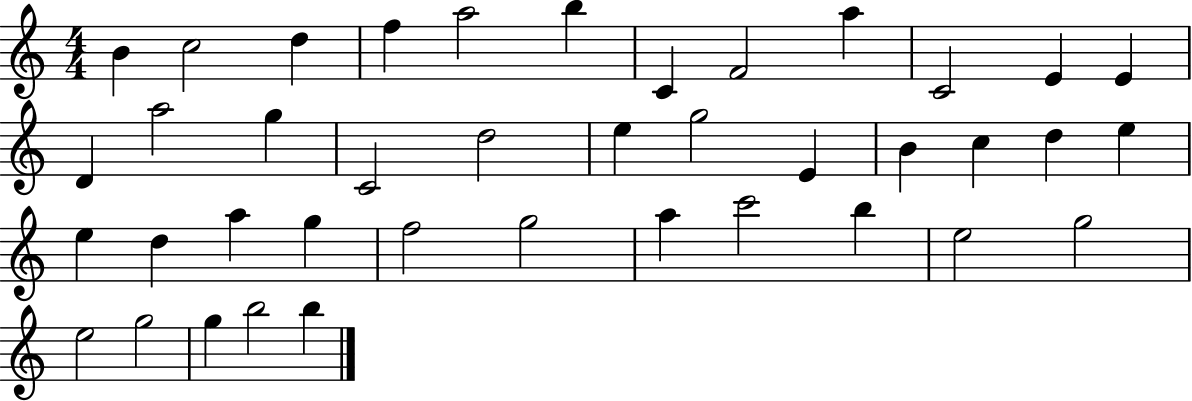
{
  \clef treble
  \numericTimeSignature
  \time 4/4
  \key c \major
  b'4 c''2 d''4 | f''4 a''2 b''4 | c'4 f'2 a''4 | c'2 e'4 e'4 | \break d'4 a''2 g''4 | c'2 d''2 | e''4 g''2 e'4 | b'4 c''4 d''4 e''4 | \break e''4 d''4 a''4 g''4 | f''2 g''2 | a''4 c'''2 b''4 | e''2 g''2 | \break e''2 g''2 | g''4 b''2 b''4 | \bar "|."
}